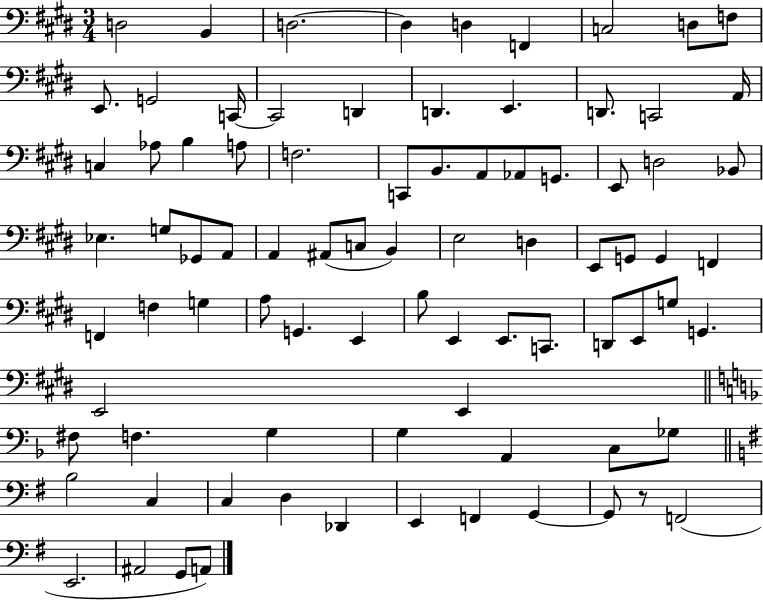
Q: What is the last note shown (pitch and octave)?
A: A2